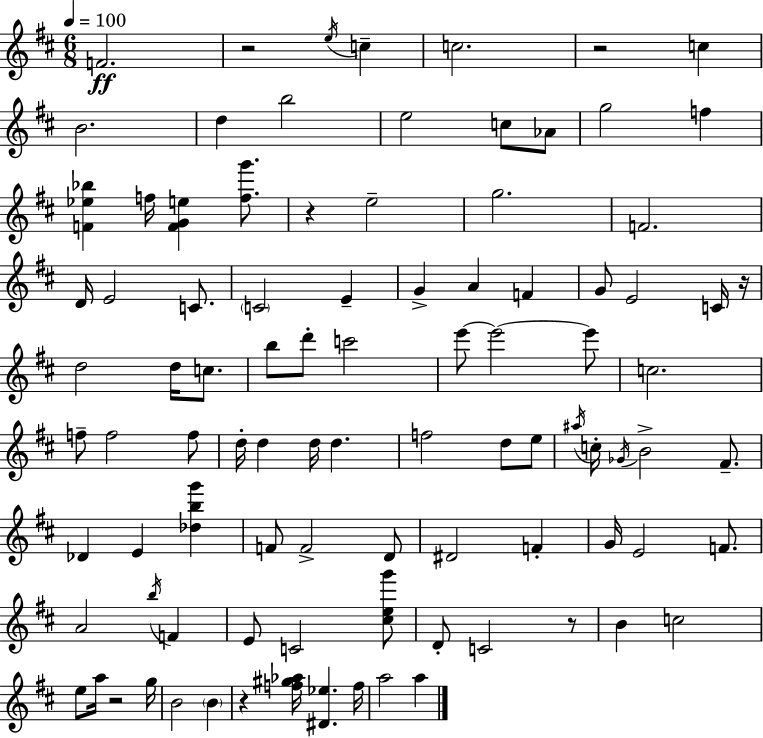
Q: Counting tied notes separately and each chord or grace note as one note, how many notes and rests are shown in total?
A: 94